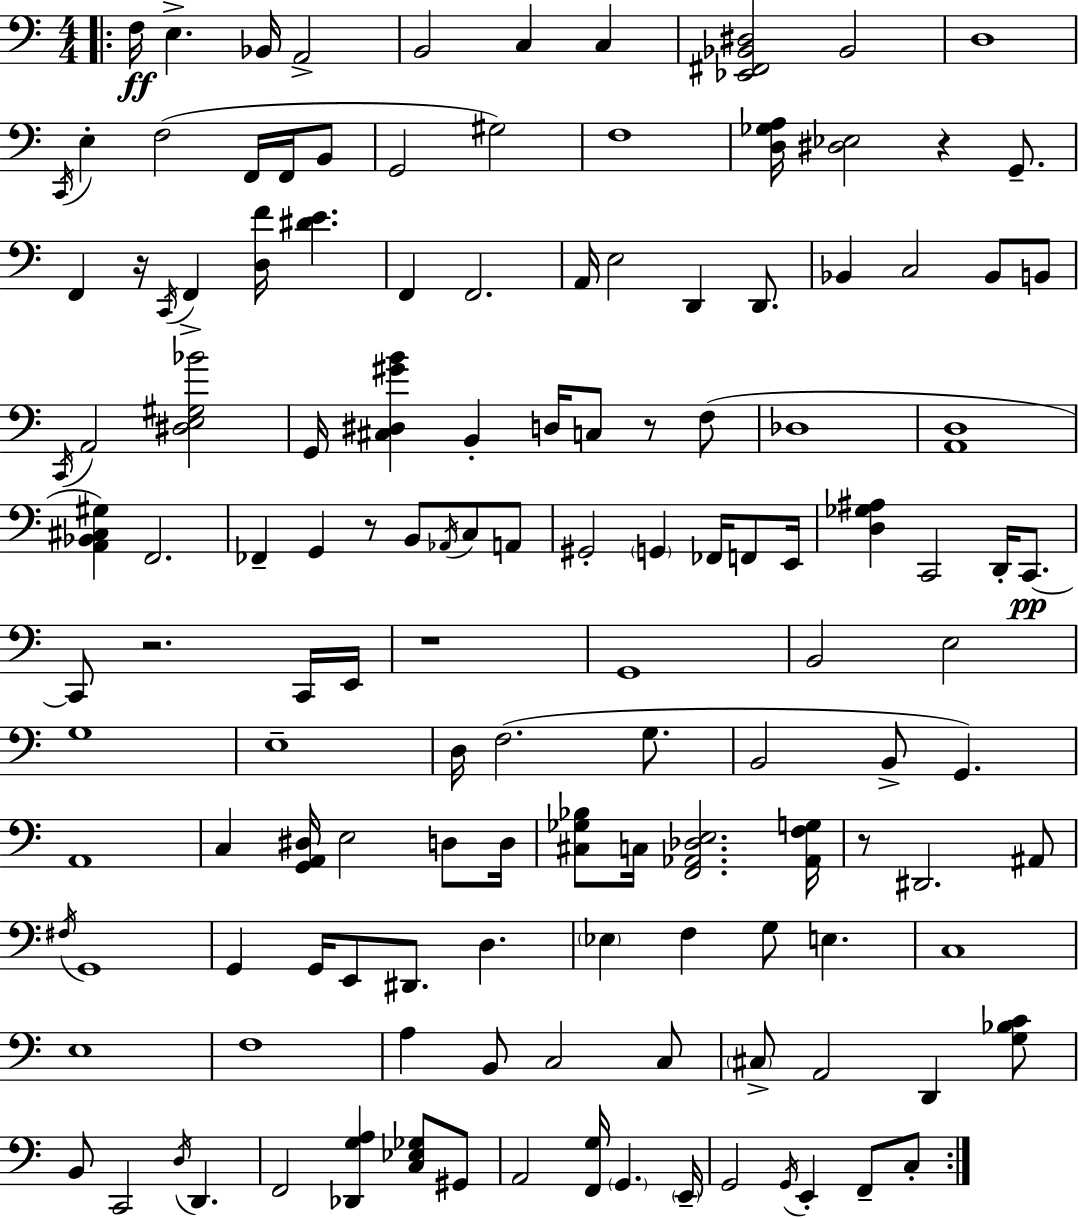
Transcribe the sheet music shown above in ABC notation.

X:1
T:
M:4/4
L:1/8
K:Am clef=bass
|: !ff!F,/2 !accent!E,3 _B,,/2 !accent!A,,4 | B,,4 C,2 C,2 | [_E,,^F,,_B,,^D,]4 _B,,4 | D,8 |
{/C,,/2} .E,2 (F,4 F,,/2 F,,/2 B,, | G,,4 ^G,4) | F,8 | [D,_G,A,]/2 [^D,_E,]4 z2 !tenuto!=G,,3/2 |
F,,2 z/2 {/C,,/2} !accent!F,,2 [D,F]/2 [^DE]3 | F,,2 F,,6 | A,,/2 E,4 D,,2 D,,3/2 | _B,,2 C,4 _B,, =B,, |
{/C,,/2} A,,4 [^D,E,^G,_B]4 | G,,/2 [^C,^D,^GB]2 .B,,2 =D,/2 =C, z (F, | _D,8 | [A,,D,]8 |
[A,,_B,,^C,^G,]2) F,,6 | !tenuto!_F,,2 G,,2 z B,, {/_A,,/2} C, =A,, | .^G,,4 =G,,2 _F,,/2 =F,, E,,/2 | [D,_G,^A,]2 C,,4 .D,,/2 !pp!C,,3/2- |
C,, z6 C,,/2 E,,/2 | z8 | G,,8 | B,,4 E,4 |
G,8 | !tenuto!E,8 | D,/2 (F,6 G,3/2 | B,,4 !accent!B,, G,,3) |
A,,8 | C,2 [G,,A,,^D,]/2 E,4 =D, =D,/2 | [^C,_G,_B,] =C,/2 [F,,_A,,_D,E,]6 [_A,,F,=G,]/2 | z ^D,,6 ^A,, |
{/^F,/2} G,,8 | G,,2 G,,/2 E,, ^D,,3/2 =D,3 | _E,2 F,2 G, =E,3 | C,8 |
E,8 | F,8 | A,2 B,, C,4 C, | !accent!^C, A,,4 D,,2 [G,_B,=C] |
B,, C,,4 {/D,/2} D,,3 | F,,4 [_D,,G,A,]2 [C,_E,_G,] ^G,, | A,,4 [F,,G,]/2 G,,3 !tenuto!E,,/2 | G,,4 {/G,,/2} .E,,2 !tenuto!F,, .C, :|